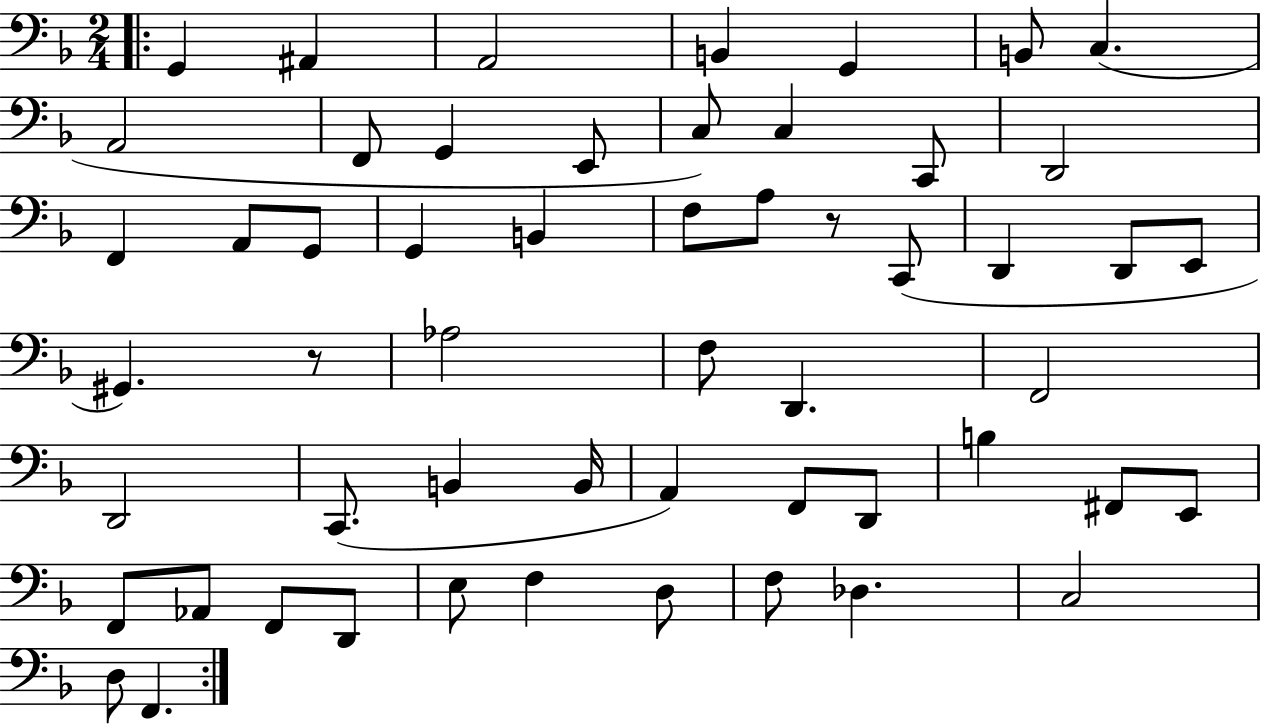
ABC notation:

X:1
T:
M:2/4
L:1/8
K:F clef=bass
|: G,,2 ^A,,2 | A,,4 | =B,,2 G,,2 | =B,, (C,3 |
A,,4 | F,, G,,2 E,, | C,) C,2 C,, | D,,4 |
F,,2 A,, G,, | G,,2 =B,,2 | F, A, z (C,, | D,,2 D,, E,, |
^G,,3) z | _A,4 | F, D,,3 | F,,4 |
D,,4 | (C,,3/2 =B,,2 =B,,/2 | A,,2) F,, D,, | =B,2 ^F,, E,, |
F,, _A,, F,, D,, | E, F,2 D, | F, _D,3 | C,4 |
D, F,,3 :|